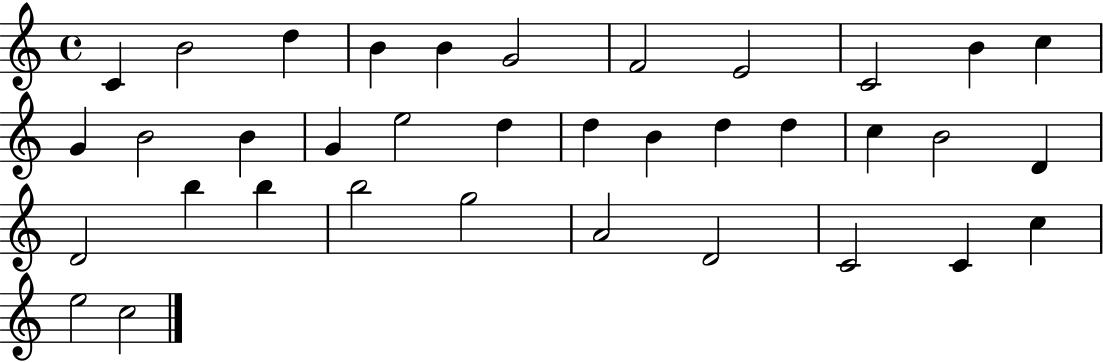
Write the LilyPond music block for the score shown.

{
  \clef treble
  \time 4/4
  \defaultTimeSignature
  \key c \major
  c'4 b'2 d''4 | b'4 b'4 g'2 | f'2 e'2 | c'2 b'4 c''4 | \break g'4 b'2 b'4 | g'4 e''2 d''4 | d''4 b'4 d''4 d''4 | c''4 b'2 d'4 | \break d'2 b''4 b''4 | b''2 g''2 | a'2 d'2 | c'2 c'4 c''4 | \break e''2 c''2 | \bar "|."
}